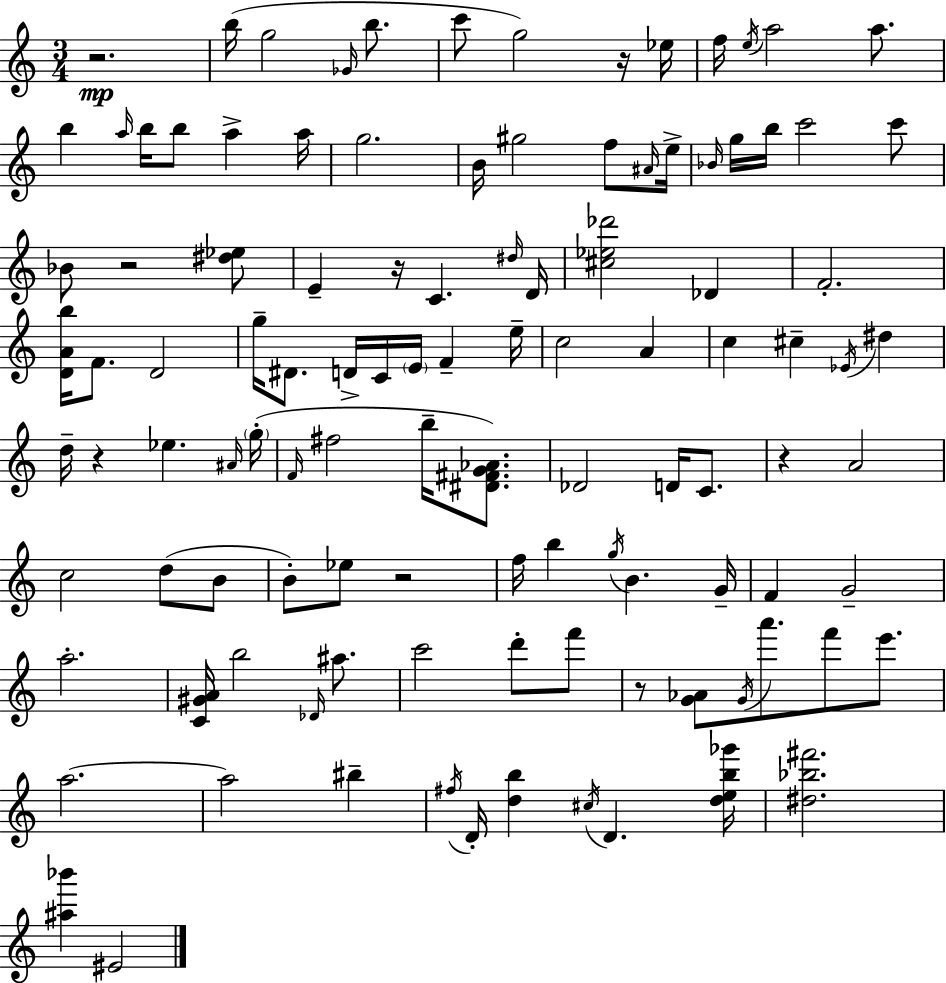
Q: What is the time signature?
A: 3/4